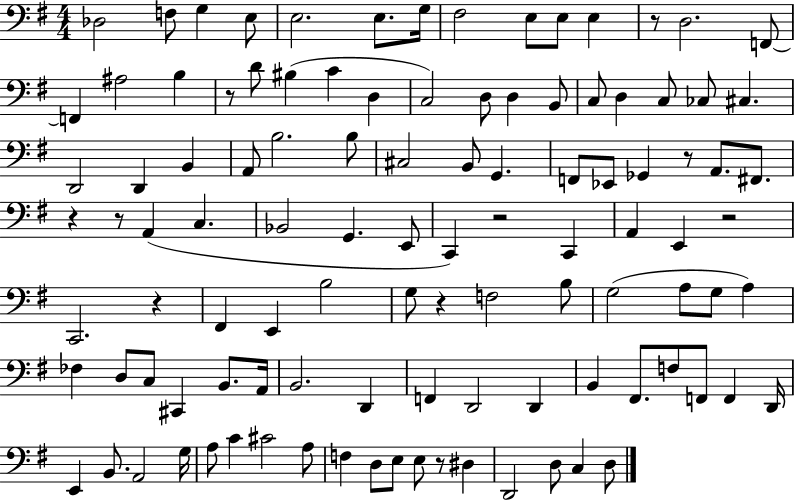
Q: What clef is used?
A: bass